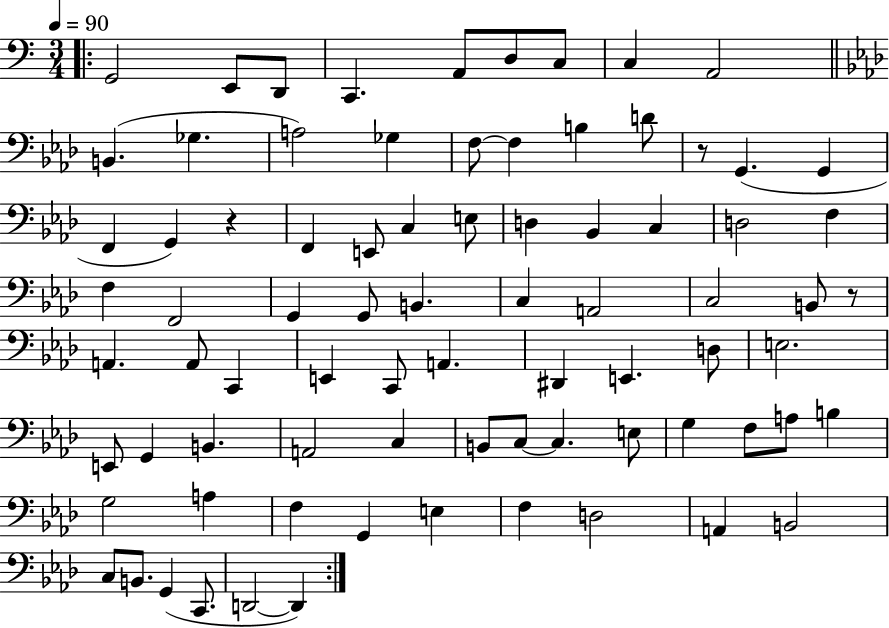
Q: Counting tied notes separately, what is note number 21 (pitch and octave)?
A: G2